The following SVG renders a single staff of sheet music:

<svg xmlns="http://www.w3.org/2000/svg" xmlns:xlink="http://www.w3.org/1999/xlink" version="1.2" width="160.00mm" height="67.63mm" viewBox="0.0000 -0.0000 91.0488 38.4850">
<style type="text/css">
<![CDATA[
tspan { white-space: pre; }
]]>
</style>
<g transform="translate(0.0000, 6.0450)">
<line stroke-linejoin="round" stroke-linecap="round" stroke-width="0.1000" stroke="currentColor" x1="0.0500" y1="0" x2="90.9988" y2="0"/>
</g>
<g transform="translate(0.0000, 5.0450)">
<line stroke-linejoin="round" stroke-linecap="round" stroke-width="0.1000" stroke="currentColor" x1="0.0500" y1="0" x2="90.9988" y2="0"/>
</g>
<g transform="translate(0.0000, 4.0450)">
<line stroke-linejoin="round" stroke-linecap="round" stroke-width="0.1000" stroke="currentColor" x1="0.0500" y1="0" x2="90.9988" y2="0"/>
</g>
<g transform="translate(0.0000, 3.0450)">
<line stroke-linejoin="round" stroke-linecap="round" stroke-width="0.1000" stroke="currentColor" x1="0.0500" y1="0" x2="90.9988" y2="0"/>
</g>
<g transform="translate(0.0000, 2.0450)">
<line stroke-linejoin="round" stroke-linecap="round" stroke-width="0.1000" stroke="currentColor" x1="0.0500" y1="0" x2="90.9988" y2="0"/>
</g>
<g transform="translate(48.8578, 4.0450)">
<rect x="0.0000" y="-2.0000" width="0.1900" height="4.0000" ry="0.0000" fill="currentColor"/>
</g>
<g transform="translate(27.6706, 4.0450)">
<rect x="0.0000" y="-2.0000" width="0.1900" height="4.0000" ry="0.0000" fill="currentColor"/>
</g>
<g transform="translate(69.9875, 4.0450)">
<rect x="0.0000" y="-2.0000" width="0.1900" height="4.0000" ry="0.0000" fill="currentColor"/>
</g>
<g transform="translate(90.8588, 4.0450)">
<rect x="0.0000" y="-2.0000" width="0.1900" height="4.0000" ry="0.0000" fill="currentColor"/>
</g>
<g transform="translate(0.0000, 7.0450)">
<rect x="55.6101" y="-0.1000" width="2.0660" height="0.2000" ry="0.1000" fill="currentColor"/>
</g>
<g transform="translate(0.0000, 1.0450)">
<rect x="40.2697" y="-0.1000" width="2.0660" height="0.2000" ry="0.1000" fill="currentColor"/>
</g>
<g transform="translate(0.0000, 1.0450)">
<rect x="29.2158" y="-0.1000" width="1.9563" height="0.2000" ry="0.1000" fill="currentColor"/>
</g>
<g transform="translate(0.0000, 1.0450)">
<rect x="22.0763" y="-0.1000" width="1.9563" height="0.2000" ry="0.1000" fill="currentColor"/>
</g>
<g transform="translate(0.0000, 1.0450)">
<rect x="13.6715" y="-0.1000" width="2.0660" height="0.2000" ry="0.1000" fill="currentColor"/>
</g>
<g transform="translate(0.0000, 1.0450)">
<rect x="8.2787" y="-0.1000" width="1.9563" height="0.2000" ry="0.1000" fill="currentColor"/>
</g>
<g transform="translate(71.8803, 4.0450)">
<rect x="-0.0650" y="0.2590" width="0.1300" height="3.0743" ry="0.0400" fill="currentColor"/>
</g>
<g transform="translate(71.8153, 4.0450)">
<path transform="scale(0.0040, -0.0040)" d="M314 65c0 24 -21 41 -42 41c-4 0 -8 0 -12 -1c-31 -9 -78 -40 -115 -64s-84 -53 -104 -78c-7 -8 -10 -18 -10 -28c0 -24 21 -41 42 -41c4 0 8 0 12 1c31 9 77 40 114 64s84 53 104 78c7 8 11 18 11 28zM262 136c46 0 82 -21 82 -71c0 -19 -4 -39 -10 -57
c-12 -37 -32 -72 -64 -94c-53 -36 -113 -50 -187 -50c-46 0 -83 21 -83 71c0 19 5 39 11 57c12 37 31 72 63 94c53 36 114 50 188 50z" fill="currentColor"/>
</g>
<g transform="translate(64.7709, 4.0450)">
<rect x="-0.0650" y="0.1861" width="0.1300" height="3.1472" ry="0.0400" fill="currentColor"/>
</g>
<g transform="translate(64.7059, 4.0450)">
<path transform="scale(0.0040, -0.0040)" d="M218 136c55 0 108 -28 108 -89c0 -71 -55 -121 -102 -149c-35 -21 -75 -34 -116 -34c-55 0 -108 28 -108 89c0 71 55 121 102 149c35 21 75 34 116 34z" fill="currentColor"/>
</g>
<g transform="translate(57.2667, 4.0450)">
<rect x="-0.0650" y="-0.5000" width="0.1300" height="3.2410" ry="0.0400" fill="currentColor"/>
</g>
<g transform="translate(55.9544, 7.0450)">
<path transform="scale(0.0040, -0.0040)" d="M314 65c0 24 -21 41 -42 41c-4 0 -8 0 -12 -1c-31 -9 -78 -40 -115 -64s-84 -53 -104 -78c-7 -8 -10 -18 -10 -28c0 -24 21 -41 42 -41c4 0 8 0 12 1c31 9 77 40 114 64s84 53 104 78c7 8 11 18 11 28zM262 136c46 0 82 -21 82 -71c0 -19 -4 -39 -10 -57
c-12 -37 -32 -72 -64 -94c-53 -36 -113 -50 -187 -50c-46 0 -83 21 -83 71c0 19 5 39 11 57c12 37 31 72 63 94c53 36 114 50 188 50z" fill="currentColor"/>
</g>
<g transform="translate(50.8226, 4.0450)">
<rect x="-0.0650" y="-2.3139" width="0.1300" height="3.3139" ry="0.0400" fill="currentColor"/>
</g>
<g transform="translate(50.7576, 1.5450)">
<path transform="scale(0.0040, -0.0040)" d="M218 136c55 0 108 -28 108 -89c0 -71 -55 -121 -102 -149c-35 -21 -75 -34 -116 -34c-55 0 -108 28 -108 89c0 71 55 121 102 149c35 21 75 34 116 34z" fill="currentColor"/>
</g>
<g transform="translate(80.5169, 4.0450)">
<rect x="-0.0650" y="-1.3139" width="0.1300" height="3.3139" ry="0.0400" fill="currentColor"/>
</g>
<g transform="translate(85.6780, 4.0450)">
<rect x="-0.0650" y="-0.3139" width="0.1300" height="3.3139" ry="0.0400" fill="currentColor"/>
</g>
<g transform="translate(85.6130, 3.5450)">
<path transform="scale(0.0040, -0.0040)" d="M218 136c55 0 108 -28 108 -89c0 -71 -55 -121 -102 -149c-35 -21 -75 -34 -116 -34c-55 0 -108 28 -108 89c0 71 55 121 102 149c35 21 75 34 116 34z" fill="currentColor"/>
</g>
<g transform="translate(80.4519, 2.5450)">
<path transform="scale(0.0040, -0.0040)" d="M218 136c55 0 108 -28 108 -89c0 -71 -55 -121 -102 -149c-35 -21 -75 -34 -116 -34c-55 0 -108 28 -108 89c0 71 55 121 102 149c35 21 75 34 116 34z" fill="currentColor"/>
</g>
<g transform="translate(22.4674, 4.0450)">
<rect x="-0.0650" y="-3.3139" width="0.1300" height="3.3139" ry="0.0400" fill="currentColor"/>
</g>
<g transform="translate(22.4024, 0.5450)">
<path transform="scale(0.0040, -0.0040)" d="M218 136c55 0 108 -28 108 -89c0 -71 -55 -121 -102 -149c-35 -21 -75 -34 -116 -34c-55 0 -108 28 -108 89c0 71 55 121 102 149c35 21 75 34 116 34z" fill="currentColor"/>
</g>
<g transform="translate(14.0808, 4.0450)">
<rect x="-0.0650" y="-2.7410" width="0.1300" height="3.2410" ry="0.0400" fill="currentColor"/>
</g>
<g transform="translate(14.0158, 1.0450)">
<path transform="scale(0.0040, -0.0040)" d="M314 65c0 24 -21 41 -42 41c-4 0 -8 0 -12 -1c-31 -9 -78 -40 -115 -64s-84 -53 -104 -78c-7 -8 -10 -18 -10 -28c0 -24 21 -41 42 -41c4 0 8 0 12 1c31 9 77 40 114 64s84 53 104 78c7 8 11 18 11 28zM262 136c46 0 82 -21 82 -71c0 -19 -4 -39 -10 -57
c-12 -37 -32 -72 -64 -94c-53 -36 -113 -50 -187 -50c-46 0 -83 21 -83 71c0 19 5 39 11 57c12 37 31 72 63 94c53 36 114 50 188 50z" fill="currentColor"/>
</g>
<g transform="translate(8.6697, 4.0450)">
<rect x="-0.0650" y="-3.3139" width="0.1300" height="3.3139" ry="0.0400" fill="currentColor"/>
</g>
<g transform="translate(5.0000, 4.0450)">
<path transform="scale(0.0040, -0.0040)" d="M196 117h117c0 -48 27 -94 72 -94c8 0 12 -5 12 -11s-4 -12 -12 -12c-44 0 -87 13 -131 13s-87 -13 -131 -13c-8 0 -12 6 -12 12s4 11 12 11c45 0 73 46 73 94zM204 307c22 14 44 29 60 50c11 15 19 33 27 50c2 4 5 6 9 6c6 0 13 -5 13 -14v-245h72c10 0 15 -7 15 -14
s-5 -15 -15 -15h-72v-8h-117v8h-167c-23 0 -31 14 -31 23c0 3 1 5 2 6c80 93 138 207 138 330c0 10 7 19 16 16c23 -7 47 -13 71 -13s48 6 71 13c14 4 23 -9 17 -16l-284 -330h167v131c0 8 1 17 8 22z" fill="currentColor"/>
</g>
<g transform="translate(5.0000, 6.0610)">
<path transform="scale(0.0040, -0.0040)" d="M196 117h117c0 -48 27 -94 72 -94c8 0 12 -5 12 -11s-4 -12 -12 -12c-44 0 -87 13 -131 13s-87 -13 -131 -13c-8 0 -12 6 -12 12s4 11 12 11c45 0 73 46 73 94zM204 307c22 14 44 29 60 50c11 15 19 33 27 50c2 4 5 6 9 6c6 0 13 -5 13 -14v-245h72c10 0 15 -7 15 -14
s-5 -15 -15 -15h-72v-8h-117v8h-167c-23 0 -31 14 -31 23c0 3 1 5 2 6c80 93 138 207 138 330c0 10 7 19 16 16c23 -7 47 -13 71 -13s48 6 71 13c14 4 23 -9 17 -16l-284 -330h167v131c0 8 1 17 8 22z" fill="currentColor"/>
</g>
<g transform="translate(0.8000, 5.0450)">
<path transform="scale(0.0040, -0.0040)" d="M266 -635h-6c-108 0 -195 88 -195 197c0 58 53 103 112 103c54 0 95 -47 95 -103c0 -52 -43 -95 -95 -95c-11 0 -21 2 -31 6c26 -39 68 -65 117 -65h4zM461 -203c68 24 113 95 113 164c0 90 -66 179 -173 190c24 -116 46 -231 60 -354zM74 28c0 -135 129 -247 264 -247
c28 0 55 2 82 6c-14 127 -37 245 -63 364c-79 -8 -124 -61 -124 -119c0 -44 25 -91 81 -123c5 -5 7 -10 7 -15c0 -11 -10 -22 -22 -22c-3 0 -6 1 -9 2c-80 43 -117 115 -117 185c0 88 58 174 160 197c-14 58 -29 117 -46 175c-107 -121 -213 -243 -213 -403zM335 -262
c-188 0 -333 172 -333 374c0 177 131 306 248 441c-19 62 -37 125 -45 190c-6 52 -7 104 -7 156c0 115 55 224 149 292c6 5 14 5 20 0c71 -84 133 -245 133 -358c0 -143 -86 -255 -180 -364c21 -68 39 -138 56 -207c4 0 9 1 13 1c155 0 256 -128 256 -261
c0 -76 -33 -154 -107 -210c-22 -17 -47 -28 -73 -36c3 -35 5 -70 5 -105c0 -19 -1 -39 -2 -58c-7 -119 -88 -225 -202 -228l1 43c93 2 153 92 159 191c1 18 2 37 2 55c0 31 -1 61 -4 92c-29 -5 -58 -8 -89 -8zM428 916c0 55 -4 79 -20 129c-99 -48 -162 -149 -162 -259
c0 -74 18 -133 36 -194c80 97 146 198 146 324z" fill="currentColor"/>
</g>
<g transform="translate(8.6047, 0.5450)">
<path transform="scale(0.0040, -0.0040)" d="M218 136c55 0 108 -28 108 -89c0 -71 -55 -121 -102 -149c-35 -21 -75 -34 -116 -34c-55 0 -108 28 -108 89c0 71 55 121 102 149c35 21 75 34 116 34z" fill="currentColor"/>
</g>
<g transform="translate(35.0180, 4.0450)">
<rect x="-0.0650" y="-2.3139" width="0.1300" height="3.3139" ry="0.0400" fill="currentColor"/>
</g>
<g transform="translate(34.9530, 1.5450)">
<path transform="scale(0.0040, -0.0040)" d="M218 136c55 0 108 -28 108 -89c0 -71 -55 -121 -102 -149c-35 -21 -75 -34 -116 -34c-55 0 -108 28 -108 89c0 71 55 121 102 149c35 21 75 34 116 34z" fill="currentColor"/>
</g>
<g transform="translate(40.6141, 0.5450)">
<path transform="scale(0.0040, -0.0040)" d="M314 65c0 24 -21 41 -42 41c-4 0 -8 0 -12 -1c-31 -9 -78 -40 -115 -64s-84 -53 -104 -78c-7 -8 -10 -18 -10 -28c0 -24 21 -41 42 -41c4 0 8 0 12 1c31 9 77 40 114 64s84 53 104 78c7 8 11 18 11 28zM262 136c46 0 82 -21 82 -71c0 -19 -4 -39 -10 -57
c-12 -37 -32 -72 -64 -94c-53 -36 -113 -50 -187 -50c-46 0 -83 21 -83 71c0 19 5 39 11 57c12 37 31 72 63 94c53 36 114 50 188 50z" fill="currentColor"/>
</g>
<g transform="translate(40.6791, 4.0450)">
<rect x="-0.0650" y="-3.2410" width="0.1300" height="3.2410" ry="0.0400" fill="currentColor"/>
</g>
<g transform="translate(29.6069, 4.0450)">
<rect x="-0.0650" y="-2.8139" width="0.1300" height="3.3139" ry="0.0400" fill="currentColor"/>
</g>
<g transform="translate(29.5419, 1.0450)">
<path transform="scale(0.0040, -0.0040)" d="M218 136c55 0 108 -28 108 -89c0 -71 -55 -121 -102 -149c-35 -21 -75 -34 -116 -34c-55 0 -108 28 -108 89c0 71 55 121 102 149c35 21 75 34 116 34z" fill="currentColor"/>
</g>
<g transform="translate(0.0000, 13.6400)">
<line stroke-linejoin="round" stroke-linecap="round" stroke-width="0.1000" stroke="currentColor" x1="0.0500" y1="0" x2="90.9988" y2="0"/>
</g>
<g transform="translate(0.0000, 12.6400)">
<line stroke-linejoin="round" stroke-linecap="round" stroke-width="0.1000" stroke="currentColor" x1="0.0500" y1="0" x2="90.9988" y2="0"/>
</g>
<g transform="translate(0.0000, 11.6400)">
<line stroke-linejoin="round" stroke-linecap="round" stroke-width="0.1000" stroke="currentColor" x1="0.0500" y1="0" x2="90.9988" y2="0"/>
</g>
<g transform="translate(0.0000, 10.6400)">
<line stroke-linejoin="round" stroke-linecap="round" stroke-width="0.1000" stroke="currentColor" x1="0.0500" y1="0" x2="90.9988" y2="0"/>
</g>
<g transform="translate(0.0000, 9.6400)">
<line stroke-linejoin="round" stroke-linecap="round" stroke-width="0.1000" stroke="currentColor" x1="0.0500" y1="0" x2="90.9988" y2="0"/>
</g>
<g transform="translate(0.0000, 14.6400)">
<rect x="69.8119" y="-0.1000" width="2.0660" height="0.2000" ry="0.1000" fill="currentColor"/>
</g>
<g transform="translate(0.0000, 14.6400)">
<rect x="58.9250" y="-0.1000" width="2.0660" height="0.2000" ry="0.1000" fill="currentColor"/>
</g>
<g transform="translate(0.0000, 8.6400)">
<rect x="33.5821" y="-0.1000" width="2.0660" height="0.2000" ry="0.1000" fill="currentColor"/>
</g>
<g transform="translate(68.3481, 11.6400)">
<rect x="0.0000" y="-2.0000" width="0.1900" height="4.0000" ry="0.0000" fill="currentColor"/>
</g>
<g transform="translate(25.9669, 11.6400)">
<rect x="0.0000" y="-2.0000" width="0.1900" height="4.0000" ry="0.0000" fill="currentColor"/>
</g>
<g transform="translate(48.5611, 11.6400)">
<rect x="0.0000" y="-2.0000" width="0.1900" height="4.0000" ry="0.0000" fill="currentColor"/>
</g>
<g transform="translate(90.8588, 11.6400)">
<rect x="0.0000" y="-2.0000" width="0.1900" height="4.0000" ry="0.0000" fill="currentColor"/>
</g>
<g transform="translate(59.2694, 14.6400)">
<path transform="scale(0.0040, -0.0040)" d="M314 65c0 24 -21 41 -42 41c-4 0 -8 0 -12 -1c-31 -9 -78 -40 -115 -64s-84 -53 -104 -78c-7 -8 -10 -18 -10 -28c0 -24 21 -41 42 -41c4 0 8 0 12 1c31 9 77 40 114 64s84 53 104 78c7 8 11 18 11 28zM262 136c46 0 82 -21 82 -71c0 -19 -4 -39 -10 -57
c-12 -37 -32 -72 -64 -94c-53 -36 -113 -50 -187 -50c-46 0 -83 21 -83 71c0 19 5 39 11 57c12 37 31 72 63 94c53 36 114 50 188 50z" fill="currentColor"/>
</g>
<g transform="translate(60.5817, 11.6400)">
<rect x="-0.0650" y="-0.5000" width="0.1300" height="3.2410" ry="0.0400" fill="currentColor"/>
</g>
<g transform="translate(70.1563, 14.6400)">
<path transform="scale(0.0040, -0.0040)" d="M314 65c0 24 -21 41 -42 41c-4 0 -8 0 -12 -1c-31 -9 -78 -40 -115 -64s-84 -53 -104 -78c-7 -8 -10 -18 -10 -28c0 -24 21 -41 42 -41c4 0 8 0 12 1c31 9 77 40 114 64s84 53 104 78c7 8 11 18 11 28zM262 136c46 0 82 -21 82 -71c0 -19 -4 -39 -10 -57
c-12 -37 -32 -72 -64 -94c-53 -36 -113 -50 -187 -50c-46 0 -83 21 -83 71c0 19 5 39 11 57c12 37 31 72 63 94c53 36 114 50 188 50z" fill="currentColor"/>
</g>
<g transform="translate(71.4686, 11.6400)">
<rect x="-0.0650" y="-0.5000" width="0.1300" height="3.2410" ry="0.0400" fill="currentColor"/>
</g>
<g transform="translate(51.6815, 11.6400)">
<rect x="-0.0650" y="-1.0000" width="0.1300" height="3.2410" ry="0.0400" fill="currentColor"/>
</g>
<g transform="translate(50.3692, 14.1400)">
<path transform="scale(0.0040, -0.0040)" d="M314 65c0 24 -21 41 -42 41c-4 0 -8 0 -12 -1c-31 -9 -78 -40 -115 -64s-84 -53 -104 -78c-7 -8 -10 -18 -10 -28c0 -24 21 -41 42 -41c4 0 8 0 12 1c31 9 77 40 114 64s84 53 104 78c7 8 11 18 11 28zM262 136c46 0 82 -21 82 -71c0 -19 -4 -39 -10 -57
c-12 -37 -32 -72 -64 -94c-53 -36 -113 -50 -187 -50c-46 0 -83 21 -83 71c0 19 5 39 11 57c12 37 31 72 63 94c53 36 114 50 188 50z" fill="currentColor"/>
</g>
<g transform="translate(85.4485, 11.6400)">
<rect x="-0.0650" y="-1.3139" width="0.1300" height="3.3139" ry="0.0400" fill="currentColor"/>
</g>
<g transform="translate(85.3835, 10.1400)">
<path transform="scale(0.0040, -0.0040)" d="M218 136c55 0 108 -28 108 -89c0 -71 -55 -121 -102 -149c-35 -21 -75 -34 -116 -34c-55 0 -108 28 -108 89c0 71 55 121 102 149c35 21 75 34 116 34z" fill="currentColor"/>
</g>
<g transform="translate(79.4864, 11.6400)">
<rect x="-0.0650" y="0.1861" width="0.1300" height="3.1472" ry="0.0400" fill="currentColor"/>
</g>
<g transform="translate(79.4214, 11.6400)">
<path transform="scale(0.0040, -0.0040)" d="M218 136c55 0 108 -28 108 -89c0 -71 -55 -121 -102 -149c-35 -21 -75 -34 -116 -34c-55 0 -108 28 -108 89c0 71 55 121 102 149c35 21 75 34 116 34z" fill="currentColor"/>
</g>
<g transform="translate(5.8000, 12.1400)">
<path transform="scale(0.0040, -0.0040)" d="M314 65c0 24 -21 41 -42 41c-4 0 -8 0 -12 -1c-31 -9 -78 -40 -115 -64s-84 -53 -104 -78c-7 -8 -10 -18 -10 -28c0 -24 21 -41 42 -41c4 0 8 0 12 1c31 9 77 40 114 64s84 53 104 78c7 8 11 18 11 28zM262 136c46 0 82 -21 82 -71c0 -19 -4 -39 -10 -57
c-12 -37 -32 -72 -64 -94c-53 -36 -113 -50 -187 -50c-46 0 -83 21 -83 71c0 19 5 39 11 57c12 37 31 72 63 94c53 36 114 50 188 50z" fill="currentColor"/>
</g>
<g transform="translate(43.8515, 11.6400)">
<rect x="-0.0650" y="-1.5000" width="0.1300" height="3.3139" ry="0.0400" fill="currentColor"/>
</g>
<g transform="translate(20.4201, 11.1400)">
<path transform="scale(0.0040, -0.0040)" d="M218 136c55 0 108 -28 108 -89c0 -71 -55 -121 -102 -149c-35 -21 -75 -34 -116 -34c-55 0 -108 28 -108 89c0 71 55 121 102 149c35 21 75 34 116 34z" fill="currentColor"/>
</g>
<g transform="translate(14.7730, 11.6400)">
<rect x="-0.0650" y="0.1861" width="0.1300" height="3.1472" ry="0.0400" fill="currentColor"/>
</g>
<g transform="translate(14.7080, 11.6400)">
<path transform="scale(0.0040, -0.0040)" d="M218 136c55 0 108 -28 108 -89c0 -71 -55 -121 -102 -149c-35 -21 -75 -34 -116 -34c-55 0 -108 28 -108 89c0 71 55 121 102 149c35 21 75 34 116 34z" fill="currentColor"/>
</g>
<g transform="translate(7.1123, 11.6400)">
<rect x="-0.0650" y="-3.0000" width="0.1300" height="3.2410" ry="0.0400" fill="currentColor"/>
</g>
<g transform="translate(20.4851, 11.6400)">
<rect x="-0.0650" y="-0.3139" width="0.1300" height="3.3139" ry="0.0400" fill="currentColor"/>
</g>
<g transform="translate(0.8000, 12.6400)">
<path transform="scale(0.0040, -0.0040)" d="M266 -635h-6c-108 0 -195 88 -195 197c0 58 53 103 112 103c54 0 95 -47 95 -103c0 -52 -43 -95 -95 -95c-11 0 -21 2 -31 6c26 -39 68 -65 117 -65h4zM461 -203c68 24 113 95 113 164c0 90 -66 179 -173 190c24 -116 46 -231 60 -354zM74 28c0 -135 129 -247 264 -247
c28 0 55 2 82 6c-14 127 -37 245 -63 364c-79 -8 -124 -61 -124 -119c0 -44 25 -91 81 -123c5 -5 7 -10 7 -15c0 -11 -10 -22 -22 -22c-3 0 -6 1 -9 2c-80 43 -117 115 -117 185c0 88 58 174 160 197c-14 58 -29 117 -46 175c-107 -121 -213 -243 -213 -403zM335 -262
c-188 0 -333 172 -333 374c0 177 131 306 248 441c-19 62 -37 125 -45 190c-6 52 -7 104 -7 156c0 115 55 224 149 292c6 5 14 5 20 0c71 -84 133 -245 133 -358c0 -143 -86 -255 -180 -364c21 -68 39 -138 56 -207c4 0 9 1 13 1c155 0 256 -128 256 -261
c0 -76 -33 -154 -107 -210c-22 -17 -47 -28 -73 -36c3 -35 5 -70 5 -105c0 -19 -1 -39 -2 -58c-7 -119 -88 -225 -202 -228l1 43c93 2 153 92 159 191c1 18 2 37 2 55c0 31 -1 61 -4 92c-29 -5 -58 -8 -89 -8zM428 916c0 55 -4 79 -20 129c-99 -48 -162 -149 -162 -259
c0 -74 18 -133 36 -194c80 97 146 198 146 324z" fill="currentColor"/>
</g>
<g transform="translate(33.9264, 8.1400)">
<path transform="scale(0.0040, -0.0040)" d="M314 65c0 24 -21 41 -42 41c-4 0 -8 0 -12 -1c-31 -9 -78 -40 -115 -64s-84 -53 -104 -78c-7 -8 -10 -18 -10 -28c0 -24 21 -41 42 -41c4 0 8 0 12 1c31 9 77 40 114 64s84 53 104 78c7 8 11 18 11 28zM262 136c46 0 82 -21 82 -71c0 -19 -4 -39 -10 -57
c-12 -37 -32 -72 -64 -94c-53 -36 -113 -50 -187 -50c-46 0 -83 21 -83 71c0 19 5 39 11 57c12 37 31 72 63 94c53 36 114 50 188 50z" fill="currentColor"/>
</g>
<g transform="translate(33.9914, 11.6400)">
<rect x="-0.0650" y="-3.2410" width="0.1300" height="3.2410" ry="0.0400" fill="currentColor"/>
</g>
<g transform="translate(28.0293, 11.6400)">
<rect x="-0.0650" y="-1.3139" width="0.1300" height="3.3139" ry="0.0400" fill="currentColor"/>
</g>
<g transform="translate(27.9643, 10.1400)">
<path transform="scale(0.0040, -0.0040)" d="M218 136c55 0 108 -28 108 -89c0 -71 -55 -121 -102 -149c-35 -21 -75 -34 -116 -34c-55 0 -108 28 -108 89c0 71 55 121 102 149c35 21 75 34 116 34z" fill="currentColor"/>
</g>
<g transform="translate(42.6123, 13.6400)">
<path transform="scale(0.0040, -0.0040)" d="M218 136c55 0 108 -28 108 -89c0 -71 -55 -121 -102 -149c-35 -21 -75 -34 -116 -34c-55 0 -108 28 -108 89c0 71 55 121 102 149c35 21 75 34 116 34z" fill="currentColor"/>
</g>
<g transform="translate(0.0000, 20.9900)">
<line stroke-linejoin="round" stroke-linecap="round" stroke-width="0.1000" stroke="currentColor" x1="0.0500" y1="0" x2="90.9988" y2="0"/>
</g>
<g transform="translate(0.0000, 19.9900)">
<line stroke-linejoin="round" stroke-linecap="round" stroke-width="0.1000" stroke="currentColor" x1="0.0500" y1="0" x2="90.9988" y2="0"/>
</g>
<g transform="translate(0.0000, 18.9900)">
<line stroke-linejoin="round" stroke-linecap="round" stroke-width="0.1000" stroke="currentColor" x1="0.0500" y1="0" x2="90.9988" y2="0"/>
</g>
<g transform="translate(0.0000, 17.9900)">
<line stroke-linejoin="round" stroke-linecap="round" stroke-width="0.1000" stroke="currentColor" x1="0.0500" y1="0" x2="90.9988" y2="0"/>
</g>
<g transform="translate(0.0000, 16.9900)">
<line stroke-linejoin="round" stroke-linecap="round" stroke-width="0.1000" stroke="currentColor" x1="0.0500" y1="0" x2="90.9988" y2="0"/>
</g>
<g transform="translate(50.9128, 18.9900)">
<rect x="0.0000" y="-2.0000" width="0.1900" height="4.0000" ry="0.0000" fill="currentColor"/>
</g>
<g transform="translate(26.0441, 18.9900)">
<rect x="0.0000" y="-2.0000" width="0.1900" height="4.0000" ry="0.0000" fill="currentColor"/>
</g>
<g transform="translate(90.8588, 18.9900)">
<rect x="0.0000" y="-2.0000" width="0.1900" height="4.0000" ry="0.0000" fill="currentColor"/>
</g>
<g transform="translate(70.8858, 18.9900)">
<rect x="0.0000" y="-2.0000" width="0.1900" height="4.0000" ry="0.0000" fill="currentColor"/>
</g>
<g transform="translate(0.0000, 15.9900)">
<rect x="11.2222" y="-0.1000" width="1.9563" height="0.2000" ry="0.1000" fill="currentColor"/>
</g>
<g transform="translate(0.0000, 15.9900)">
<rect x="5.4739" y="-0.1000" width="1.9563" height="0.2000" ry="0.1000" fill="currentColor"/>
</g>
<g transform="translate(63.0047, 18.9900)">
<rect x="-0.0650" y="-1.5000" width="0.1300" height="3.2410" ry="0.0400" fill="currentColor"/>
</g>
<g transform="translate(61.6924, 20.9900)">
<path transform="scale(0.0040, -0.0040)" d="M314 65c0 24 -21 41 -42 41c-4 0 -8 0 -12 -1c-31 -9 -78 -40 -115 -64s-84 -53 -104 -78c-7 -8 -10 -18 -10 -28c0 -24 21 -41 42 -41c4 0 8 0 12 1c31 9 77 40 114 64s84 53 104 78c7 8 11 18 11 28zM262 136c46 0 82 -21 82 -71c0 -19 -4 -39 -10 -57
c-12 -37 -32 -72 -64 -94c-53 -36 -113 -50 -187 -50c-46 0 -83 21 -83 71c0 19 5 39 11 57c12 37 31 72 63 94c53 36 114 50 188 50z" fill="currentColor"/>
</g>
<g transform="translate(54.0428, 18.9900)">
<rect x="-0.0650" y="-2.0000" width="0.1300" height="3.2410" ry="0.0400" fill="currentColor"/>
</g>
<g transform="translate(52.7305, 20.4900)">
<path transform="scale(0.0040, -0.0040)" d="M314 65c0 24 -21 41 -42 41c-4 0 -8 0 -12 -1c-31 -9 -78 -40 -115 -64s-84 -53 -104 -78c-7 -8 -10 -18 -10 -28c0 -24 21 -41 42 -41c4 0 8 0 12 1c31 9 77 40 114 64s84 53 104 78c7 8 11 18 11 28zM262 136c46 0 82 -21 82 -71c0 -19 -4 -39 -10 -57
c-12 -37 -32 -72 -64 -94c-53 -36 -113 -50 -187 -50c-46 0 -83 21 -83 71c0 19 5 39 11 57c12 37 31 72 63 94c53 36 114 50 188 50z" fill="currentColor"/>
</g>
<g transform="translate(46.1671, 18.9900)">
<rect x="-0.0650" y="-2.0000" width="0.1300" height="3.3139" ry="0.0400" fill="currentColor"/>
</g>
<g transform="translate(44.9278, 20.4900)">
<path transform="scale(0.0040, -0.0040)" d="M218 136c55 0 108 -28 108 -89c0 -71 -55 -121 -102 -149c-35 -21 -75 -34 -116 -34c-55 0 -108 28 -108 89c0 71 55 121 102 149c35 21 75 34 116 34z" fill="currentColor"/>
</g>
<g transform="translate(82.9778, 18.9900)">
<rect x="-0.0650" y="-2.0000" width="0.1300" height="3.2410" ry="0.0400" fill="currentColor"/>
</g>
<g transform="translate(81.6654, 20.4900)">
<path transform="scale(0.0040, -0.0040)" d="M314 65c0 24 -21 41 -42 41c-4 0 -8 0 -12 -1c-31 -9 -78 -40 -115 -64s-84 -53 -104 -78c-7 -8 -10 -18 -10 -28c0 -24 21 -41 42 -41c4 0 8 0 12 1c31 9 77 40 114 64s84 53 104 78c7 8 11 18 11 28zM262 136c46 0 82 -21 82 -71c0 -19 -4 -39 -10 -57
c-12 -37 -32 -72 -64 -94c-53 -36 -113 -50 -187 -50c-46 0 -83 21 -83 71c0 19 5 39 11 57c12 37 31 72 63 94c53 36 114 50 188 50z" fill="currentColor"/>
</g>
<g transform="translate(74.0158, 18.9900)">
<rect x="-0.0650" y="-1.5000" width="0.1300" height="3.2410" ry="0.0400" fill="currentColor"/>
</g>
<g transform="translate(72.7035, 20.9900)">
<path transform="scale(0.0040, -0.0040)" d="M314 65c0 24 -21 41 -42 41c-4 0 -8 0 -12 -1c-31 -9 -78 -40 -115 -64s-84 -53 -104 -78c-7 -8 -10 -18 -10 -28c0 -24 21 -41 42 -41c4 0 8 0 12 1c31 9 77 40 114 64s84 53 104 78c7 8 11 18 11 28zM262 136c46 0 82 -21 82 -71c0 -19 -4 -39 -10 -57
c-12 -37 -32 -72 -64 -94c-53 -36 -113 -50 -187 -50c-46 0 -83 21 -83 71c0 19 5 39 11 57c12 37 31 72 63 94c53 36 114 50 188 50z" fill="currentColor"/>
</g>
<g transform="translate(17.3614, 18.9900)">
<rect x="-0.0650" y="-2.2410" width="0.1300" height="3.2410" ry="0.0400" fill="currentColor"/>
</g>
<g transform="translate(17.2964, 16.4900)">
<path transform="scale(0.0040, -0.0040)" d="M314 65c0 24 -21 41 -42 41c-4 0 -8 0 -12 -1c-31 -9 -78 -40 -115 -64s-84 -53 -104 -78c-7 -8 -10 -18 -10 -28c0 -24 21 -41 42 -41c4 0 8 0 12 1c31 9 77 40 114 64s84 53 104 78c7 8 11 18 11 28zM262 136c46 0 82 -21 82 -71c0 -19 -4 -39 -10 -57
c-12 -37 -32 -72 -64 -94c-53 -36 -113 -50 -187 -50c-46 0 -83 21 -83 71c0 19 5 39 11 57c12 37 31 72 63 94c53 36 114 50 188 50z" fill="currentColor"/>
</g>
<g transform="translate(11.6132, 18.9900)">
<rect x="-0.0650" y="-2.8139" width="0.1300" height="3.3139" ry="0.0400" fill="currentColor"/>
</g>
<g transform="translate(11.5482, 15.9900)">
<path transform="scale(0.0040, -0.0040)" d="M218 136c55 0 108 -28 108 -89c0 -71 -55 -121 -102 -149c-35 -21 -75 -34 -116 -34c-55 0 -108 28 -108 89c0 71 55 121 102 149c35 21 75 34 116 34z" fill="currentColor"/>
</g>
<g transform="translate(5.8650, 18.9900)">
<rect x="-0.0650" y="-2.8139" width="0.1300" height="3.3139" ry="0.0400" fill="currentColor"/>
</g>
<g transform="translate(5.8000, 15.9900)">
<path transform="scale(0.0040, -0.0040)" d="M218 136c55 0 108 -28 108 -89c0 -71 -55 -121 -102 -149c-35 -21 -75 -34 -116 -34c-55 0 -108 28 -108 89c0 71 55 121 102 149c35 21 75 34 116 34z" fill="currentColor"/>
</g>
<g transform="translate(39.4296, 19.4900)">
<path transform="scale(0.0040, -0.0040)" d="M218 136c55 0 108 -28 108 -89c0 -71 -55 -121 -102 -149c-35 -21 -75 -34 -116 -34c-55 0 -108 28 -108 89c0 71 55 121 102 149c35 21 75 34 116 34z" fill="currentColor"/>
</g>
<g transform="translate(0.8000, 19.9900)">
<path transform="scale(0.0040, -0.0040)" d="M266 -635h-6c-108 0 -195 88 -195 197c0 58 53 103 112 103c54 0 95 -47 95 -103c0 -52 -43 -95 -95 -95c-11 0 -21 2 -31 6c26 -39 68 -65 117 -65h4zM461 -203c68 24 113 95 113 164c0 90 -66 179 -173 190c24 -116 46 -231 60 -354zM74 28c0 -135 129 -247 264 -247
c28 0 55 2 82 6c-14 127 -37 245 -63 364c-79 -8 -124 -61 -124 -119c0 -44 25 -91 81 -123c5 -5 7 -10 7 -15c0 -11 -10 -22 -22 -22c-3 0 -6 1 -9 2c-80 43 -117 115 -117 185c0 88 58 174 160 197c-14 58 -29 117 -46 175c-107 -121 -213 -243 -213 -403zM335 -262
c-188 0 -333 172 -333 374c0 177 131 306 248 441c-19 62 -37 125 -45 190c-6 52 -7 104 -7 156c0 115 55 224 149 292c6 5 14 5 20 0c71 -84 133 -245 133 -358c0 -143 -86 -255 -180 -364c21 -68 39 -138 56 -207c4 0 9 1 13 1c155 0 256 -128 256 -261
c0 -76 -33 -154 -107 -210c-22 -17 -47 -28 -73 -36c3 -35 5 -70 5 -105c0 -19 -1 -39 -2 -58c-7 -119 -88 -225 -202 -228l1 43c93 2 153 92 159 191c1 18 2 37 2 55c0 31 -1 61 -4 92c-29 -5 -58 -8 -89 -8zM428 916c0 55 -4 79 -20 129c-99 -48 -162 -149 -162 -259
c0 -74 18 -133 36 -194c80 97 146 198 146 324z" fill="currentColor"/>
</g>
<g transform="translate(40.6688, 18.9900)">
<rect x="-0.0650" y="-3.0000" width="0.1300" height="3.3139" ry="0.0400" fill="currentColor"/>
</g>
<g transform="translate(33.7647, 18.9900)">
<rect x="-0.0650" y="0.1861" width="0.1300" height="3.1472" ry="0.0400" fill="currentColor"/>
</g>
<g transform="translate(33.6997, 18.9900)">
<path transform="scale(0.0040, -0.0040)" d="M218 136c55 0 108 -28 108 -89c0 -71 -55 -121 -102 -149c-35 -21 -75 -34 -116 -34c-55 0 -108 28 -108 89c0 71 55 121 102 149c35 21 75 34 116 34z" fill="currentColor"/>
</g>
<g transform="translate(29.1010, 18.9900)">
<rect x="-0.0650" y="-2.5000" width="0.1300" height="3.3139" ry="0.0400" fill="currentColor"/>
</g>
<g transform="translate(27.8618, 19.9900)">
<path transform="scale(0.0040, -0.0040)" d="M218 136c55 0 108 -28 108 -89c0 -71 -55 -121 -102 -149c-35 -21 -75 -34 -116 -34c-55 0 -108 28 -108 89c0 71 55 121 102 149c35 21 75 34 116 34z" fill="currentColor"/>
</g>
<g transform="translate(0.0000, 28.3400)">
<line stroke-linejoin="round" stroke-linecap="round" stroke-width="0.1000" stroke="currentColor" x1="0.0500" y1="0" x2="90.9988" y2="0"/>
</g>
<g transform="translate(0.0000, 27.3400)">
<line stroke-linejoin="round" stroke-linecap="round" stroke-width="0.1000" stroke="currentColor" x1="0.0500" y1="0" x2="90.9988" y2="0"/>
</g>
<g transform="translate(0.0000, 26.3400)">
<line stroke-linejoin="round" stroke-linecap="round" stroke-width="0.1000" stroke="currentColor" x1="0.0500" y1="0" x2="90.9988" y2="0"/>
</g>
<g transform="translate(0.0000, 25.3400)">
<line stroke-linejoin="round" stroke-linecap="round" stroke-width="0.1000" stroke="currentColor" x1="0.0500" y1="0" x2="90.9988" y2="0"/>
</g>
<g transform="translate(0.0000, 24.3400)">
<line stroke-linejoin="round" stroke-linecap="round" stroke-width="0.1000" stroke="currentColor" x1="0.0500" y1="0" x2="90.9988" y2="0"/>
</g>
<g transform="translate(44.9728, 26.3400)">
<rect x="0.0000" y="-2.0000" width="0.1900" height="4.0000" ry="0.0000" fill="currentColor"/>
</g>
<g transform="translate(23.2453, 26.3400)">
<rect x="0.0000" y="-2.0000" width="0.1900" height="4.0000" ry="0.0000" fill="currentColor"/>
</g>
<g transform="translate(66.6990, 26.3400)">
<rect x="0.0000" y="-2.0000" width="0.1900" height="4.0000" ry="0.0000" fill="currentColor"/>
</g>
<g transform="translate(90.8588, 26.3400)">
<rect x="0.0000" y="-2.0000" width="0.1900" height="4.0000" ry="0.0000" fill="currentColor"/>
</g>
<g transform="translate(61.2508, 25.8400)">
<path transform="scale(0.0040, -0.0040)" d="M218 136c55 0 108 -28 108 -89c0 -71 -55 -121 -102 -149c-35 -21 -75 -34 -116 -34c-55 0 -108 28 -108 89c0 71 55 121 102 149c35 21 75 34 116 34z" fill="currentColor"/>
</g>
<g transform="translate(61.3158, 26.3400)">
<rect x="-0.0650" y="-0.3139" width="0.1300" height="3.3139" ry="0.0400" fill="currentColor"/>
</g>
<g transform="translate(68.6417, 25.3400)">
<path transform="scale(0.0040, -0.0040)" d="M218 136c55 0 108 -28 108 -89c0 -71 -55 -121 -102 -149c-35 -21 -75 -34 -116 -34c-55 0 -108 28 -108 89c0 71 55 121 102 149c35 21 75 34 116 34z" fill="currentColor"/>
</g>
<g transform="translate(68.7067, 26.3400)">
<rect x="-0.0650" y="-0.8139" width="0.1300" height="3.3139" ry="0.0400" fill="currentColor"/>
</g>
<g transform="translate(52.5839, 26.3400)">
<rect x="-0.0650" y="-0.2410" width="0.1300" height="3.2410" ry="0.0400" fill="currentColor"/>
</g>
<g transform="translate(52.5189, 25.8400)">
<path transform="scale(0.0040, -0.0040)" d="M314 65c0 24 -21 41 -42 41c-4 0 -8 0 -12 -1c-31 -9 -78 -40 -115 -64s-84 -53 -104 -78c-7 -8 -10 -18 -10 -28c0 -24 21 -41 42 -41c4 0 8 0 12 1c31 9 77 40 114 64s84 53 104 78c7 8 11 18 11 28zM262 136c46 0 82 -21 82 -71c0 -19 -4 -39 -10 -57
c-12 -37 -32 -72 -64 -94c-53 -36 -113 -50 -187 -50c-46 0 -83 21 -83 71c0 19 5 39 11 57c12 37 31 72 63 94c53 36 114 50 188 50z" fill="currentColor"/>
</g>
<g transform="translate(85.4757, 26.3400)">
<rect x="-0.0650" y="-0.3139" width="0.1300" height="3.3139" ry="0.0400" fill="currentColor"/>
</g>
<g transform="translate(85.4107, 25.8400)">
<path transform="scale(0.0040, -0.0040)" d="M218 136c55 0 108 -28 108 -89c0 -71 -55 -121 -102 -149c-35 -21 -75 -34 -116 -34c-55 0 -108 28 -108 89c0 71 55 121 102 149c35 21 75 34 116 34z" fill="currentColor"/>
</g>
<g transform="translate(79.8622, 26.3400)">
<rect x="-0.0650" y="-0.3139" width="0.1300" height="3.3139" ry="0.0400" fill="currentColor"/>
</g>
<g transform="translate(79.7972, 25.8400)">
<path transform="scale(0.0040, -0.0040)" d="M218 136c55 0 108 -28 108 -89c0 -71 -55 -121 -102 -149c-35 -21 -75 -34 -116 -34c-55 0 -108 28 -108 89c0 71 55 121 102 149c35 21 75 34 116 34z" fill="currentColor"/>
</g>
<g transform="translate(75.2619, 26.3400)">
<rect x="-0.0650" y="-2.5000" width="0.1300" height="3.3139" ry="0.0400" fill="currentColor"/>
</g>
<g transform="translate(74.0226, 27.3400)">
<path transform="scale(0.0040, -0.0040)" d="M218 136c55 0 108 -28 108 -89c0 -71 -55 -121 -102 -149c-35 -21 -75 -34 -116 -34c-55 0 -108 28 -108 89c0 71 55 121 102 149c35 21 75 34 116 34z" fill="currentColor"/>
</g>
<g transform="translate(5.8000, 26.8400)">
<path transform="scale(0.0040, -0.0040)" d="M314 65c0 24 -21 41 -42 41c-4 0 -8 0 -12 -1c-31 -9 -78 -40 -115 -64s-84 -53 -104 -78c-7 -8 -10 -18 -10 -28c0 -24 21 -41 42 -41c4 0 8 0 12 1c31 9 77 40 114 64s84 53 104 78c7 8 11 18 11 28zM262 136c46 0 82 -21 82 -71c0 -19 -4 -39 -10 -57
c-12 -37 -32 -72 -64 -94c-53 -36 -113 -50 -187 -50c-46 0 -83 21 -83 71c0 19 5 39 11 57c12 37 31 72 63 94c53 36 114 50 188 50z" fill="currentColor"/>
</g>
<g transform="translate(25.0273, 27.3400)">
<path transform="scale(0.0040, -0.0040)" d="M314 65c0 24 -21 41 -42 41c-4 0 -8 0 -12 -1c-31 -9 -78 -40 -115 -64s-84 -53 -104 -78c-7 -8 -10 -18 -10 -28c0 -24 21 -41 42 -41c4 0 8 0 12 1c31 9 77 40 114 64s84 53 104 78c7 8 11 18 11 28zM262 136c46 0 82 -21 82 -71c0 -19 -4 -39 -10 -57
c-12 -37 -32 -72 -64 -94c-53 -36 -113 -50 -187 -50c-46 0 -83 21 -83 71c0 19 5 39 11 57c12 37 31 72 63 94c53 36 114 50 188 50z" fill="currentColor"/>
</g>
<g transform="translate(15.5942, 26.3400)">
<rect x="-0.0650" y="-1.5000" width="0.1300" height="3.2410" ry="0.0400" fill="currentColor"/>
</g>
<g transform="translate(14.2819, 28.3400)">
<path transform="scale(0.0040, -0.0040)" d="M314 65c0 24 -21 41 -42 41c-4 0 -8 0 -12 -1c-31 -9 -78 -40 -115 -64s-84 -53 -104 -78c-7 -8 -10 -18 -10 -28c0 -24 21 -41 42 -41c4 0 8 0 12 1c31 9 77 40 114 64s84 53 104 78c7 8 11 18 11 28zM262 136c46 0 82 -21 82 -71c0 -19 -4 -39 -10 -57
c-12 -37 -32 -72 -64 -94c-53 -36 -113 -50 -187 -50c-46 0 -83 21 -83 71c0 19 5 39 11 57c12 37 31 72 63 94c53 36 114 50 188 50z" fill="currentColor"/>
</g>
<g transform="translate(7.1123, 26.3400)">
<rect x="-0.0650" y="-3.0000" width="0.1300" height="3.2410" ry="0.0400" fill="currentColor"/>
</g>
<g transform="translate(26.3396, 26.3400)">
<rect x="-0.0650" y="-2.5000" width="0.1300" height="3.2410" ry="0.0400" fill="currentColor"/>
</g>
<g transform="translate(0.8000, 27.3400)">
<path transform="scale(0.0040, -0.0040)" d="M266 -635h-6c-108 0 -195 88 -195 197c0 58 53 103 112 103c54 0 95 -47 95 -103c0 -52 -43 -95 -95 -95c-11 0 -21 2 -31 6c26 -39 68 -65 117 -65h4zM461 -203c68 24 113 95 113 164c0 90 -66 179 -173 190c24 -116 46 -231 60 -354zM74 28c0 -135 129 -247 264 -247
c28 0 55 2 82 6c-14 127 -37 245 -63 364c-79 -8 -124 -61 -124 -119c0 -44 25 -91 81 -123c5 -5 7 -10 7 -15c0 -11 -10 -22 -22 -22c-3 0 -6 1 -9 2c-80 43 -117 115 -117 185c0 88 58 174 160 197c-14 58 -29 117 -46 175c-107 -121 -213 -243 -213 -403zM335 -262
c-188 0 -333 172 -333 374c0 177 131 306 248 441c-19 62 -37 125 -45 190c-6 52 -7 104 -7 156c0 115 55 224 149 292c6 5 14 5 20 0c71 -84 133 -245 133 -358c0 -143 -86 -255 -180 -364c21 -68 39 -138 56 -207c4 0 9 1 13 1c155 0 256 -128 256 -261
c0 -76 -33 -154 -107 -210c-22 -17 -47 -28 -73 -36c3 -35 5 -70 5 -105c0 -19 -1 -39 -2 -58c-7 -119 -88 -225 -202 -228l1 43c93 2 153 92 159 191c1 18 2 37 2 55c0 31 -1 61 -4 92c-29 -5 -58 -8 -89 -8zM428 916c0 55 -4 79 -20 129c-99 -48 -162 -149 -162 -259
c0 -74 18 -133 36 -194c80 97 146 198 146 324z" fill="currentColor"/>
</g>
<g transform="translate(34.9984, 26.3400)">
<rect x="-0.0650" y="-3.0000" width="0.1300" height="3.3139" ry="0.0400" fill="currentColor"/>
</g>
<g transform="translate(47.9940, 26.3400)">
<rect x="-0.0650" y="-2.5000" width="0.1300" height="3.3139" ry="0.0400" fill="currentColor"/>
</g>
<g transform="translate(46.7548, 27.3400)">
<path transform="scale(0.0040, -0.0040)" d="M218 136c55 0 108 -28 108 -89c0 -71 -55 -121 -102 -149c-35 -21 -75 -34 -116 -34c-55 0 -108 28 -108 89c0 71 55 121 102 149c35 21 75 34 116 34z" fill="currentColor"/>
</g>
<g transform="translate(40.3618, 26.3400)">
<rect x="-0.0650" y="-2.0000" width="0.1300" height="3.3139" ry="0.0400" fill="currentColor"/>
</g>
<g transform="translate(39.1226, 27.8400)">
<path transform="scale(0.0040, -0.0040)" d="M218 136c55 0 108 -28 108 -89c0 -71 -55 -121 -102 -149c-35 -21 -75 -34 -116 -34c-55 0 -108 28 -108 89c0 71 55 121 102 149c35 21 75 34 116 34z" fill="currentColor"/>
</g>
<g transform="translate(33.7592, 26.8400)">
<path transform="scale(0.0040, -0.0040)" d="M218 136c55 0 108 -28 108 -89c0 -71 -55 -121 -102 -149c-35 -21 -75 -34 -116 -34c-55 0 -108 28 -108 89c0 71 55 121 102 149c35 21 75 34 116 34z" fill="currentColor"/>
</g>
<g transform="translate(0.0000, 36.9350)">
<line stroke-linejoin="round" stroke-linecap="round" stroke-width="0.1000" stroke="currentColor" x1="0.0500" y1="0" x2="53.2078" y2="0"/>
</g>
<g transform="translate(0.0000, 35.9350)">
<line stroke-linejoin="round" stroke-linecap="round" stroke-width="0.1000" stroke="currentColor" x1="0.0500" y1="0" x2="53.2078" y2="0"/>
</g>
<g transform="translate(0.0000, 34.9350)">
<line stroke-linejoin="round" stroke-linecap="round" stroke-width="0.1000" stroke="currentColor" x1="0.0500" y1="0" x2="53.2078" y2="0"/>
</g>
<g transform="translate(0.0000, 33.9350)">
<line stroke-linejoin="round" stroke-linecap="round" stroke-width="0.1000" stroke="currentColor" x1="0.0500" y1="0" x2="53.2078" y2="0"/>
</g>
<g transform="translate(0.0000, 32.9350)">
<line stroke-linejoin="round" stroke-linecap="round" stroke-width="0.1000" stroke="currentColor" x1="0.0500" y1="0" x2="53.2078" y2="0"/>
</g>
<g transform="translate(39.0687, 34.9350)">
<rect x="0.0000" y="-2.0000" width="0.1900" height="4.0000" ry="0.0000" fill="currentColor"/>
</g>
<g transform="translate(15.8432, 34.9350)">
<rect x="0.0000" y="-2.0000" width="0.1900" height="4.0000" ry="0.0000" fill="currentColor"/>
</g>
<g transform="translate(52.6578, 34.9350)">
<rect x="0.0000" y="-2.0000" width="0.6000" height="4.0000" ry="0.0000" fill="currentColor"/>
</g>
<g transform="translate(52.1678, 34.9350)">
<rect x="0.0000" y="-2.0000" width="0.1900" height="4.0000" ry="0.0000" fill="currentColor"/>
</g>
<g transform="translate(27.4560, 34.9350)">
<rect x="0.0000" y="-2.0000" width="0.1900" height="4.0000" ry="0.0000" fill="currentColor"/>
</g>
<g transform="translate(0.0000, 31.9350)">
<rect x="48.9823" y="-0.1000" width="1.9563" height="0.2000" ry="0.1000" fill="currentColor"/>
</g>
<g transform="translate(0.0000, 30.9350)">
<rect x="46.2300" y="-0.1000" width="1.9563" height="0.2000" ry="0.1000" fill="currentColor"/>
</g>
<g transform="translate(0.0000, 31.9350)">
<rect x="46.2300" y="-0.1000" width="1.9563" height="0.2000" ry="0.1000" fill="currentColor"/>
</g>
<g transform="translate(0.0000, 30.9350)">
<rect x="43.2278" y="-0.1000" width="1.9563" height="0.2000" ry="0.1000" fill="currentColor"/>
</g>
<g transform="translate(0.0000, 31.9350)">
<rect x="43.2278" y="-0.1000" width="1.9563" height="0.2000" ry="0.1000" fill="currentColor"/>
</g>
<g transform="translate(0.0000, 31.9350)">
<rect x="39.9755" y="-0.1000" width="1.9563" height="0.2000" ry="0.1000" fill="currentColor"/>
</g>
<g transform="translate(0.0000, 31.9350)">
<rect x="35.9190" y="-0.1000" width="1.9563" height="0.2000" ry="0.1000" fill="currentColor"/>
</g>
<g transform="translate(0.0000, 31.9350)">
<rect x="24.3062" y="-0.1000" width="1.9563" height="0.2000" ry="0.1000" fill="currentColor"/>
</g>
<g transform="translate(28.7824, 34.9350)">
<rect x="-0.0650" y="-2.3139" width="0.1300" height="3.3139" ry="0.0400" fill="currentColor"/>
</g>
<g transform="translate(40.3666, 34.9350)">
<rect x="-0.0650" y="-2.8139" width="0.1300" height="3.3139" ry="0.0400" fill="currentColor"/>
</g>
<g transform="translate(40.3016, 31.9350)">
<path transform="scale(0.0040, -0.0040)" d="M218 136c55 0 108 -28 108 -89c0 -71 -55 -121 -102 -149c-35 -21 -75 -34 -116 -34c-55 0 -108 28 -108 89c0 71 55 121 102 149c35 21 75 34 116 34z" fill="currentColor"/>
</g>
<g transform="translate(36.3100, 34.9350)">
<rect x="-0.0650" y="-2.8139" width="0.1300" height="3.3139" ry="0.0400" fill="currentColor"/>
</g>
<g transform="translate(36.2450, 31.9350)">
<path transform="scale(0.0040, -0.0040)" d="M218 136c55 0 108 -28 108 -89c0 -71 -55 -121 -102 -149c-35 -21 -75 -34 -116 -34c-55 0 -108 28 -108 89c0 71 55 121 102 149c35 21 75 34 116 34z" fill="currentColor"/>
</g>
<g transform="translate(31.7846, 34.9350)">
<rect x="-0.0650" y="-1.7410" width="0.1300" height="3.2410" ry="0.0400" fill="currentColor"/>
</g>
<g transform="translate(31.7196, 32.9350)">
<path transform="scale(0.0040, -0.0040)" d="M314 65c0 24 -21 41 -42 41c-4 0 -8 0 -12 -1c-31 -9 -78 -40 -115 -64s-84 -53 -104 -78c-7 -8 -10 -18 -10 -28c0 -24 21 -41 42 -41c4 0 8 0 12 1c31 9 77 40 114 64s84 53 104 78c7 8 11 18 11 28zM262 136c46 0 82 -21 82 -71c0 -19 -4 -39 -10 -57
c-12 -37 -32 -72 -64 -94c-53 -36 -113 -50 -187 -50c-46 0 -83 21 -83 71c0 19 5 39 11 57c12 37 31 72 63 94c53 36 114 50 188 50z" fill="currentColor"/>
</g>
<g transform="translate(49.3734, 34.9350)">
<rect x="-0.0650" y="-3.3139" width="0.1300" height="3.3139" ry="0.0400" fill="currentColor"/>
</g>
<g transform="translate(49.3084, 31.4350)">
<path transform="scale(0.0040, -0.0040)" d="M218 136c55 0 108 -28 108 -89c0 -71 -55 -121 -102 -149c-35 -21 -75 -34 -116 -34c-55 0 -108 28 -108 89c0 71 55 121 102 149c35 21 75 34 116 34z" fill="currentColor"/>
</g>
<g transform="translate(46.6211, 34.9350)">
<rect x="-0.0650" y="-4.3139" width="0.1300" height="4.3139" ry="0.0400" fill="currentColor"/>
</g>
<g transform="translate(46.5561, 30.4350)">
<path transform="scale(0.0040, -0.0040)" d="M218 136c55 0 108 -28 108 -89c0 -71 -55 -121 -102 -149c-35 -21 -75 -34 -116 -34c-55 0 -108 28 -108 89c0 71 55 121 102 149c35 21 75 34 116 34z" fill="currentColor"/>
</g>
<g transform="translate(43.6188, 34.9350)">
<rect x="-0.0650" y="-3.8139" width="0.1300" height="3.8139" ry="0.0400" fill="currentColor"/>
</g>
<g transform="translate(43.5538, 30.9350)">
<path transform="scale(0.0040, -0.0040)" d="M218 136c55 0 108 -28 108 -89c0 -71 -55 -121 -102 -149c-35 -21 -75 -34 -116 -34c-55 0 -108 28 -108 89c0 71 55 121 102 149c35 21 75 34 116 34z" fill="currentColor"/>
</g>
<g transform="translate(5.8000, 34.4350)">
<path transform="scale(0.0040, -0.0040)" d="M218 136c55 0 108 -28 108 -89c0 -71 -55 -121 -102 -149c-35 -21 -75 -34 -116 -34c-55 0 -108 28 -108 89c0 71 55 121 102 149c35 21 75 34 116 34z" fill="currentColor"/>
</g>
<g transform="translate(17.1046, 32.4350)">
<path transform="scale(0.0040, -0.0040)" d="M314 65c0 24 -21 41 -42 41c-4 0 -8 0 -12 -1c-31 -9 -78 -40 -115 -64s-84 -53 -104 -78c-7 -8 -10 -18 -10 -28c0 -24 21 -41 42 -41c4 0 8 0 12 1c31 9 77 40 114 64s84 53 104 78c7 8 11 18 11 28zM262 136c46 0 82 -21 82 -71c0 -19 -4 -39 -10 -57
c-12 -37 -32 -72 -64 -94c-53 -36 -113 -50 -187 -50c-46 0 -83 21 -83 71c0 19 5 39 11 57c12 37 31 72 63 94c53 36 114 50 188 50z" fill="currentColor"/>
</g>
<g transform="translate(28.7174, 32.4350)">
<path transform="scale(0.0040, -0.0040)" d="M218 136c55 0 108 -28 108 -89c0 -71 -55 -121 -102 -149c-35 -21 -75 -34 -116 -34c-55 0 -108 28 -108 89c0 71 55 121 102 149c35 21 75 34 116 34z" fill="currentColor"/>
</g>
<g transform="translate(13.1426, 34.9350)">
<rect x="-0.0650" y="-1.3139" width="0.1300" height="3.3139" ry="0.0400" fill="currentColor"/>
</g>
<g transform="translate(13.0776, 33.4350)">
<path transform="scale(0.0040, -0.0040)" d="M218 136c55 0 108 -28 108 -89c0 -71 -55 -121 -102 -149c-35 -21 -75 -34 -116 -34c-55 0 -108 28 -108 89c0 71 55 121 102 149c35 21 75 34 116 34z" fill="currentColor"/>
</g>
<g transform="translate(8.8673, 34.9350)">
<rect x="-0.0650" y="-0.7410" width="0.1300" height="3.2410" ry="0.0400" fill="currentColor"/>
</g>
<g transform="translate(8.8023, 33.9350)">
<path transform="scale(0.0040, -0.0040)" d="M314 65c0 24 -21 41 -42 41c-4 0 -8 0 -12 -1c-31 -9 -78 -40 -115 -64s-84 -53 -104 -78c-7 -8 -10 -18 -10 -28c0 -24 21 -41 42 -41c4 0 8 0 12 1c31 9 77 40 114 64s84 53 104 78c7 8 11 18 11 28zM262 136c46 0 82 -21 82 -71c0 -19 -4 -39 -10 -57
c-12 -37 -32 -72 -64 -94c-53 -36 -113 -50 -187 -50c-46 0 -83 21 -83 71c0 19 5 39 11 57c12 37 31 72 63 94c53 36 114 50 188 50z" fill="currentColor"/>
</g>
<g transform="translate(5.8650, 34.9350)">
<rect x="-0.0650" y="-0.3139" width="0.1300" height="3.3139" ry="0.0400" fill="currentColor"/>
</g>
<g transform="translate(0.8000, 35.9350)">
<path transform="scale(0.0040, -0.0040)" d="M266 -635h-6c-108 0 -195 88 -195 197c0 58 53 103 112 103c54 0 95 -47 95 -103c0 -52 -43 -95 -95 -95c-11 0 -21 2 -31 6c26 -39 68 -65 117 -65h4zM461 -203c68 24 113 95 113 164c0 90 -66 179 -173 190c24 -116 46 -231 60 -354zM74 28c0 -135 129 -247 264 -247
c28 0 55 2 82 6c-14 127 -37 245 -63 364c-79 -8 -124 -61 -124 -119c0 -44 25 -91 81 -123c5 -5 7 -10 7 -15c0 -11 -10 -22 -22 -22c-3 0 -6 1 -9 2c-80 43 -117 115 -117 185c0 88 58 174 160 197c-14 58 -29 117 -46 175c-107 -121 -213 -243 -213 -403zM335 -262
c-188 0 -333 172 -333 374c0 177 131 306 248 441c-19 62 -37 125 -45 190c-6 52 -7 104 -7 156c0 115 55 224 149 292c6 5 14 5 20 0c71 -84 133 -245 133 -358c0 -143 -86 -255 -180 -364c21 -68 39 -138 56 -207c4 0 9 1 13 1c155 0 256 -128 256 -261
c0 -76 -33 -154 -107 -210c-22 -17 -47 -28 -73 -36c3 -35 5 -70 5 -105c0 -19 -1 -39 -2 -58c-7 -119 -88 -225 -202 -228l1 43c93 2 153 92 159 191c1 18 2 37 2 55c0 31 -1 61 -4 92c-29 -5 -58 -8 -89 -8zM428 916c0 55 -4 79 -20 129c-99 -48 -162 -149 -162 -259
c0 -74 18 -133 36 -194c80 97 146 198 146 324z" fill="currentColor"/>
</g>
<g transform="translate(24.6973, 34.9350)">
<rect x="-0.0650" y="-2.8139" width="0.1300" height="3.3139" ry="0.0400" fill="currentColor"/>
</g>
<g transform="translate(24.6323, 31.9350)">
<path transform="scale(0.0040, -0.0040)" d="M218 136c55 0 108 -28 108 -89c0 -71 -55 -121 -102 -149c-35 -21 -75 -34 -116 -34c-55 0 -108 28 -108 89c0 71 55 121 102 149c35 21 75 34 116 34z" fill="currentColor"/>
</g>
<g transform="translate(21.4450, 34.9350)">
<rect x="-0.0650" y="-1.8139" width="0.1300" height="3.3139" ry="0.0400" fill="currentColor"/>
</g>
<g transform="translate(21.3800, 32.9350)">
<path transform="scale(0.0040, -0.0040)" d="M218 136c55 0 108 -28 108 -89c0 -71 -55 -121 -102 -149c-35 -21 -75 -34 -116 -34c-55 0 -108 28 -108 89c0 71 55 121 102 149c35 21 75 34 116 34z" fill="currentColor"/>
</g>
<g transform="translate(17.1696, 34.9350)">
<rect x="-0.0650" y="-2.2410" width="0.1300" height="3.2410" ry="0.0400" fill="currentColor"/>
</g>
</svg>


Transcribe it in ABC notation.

X:1
T:
M:4/4
L:1/8
K:C
b2 a4 b2 | a2 g2 b4 | g2 C4 B2 | B4 e2 c2 |
A4 B2 c2 | e2 b4 E2 | D4 C4 | C4 B2 e2 |
a2 a2 g4 | G2 B2 A2 F2 | F4 E4 | E4 F4 |
A4 E4 | G4 A2 F2 | G2 c4 c2 | d2 G2 c2 c2 |
c2 d4 e2 | g4 f2 a2 | g2 f4 a2 | a2 c'2 d'2 b2 |]